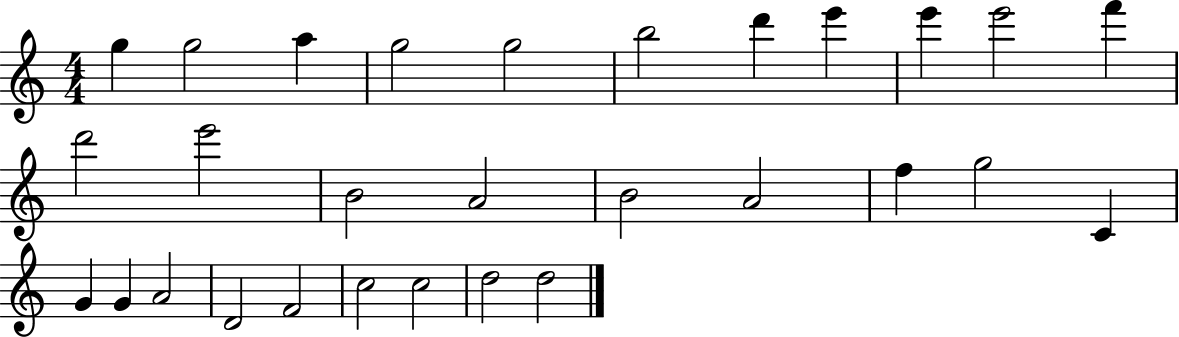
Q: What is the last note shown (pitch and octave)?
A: D5